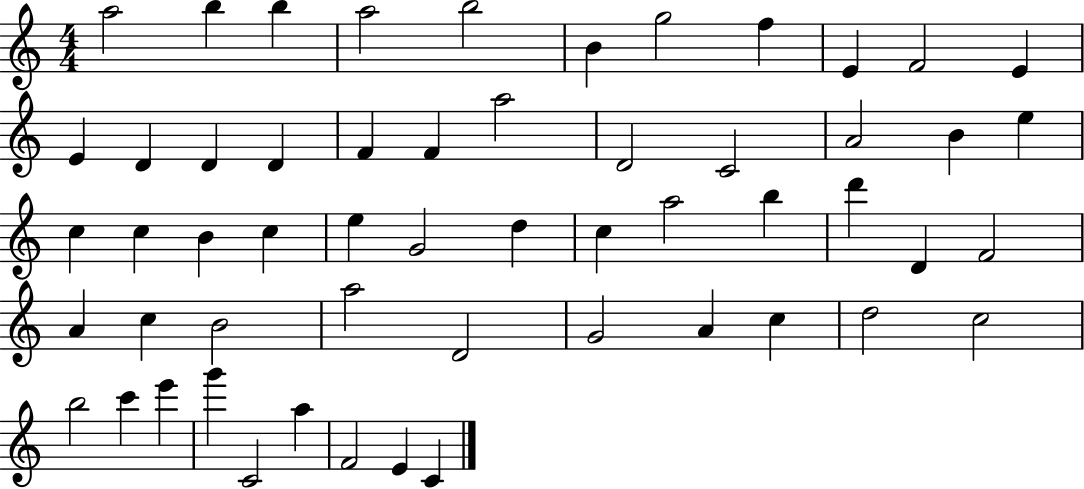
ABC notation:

X:1
T:
M:4/4
L:1/8
K:C
a4 b2 b2 | a4 b4 | B2 g4 f2 | E2 F4 E2 |
E2 D2 D2 D2 | F2 F2 a4 | D4 C4 | A4 B2 e2 |
c2 c2 B2 c2 | e2 G4 d2 | c2 a4 b2 | d'2 D2 F4 |
A2 c2 B4 | a4 D4 | G4 A2 c2 | d4 c4 |
b4 c'2 e'2 | g'2 C4 a2 | F4 E2 C2 |]